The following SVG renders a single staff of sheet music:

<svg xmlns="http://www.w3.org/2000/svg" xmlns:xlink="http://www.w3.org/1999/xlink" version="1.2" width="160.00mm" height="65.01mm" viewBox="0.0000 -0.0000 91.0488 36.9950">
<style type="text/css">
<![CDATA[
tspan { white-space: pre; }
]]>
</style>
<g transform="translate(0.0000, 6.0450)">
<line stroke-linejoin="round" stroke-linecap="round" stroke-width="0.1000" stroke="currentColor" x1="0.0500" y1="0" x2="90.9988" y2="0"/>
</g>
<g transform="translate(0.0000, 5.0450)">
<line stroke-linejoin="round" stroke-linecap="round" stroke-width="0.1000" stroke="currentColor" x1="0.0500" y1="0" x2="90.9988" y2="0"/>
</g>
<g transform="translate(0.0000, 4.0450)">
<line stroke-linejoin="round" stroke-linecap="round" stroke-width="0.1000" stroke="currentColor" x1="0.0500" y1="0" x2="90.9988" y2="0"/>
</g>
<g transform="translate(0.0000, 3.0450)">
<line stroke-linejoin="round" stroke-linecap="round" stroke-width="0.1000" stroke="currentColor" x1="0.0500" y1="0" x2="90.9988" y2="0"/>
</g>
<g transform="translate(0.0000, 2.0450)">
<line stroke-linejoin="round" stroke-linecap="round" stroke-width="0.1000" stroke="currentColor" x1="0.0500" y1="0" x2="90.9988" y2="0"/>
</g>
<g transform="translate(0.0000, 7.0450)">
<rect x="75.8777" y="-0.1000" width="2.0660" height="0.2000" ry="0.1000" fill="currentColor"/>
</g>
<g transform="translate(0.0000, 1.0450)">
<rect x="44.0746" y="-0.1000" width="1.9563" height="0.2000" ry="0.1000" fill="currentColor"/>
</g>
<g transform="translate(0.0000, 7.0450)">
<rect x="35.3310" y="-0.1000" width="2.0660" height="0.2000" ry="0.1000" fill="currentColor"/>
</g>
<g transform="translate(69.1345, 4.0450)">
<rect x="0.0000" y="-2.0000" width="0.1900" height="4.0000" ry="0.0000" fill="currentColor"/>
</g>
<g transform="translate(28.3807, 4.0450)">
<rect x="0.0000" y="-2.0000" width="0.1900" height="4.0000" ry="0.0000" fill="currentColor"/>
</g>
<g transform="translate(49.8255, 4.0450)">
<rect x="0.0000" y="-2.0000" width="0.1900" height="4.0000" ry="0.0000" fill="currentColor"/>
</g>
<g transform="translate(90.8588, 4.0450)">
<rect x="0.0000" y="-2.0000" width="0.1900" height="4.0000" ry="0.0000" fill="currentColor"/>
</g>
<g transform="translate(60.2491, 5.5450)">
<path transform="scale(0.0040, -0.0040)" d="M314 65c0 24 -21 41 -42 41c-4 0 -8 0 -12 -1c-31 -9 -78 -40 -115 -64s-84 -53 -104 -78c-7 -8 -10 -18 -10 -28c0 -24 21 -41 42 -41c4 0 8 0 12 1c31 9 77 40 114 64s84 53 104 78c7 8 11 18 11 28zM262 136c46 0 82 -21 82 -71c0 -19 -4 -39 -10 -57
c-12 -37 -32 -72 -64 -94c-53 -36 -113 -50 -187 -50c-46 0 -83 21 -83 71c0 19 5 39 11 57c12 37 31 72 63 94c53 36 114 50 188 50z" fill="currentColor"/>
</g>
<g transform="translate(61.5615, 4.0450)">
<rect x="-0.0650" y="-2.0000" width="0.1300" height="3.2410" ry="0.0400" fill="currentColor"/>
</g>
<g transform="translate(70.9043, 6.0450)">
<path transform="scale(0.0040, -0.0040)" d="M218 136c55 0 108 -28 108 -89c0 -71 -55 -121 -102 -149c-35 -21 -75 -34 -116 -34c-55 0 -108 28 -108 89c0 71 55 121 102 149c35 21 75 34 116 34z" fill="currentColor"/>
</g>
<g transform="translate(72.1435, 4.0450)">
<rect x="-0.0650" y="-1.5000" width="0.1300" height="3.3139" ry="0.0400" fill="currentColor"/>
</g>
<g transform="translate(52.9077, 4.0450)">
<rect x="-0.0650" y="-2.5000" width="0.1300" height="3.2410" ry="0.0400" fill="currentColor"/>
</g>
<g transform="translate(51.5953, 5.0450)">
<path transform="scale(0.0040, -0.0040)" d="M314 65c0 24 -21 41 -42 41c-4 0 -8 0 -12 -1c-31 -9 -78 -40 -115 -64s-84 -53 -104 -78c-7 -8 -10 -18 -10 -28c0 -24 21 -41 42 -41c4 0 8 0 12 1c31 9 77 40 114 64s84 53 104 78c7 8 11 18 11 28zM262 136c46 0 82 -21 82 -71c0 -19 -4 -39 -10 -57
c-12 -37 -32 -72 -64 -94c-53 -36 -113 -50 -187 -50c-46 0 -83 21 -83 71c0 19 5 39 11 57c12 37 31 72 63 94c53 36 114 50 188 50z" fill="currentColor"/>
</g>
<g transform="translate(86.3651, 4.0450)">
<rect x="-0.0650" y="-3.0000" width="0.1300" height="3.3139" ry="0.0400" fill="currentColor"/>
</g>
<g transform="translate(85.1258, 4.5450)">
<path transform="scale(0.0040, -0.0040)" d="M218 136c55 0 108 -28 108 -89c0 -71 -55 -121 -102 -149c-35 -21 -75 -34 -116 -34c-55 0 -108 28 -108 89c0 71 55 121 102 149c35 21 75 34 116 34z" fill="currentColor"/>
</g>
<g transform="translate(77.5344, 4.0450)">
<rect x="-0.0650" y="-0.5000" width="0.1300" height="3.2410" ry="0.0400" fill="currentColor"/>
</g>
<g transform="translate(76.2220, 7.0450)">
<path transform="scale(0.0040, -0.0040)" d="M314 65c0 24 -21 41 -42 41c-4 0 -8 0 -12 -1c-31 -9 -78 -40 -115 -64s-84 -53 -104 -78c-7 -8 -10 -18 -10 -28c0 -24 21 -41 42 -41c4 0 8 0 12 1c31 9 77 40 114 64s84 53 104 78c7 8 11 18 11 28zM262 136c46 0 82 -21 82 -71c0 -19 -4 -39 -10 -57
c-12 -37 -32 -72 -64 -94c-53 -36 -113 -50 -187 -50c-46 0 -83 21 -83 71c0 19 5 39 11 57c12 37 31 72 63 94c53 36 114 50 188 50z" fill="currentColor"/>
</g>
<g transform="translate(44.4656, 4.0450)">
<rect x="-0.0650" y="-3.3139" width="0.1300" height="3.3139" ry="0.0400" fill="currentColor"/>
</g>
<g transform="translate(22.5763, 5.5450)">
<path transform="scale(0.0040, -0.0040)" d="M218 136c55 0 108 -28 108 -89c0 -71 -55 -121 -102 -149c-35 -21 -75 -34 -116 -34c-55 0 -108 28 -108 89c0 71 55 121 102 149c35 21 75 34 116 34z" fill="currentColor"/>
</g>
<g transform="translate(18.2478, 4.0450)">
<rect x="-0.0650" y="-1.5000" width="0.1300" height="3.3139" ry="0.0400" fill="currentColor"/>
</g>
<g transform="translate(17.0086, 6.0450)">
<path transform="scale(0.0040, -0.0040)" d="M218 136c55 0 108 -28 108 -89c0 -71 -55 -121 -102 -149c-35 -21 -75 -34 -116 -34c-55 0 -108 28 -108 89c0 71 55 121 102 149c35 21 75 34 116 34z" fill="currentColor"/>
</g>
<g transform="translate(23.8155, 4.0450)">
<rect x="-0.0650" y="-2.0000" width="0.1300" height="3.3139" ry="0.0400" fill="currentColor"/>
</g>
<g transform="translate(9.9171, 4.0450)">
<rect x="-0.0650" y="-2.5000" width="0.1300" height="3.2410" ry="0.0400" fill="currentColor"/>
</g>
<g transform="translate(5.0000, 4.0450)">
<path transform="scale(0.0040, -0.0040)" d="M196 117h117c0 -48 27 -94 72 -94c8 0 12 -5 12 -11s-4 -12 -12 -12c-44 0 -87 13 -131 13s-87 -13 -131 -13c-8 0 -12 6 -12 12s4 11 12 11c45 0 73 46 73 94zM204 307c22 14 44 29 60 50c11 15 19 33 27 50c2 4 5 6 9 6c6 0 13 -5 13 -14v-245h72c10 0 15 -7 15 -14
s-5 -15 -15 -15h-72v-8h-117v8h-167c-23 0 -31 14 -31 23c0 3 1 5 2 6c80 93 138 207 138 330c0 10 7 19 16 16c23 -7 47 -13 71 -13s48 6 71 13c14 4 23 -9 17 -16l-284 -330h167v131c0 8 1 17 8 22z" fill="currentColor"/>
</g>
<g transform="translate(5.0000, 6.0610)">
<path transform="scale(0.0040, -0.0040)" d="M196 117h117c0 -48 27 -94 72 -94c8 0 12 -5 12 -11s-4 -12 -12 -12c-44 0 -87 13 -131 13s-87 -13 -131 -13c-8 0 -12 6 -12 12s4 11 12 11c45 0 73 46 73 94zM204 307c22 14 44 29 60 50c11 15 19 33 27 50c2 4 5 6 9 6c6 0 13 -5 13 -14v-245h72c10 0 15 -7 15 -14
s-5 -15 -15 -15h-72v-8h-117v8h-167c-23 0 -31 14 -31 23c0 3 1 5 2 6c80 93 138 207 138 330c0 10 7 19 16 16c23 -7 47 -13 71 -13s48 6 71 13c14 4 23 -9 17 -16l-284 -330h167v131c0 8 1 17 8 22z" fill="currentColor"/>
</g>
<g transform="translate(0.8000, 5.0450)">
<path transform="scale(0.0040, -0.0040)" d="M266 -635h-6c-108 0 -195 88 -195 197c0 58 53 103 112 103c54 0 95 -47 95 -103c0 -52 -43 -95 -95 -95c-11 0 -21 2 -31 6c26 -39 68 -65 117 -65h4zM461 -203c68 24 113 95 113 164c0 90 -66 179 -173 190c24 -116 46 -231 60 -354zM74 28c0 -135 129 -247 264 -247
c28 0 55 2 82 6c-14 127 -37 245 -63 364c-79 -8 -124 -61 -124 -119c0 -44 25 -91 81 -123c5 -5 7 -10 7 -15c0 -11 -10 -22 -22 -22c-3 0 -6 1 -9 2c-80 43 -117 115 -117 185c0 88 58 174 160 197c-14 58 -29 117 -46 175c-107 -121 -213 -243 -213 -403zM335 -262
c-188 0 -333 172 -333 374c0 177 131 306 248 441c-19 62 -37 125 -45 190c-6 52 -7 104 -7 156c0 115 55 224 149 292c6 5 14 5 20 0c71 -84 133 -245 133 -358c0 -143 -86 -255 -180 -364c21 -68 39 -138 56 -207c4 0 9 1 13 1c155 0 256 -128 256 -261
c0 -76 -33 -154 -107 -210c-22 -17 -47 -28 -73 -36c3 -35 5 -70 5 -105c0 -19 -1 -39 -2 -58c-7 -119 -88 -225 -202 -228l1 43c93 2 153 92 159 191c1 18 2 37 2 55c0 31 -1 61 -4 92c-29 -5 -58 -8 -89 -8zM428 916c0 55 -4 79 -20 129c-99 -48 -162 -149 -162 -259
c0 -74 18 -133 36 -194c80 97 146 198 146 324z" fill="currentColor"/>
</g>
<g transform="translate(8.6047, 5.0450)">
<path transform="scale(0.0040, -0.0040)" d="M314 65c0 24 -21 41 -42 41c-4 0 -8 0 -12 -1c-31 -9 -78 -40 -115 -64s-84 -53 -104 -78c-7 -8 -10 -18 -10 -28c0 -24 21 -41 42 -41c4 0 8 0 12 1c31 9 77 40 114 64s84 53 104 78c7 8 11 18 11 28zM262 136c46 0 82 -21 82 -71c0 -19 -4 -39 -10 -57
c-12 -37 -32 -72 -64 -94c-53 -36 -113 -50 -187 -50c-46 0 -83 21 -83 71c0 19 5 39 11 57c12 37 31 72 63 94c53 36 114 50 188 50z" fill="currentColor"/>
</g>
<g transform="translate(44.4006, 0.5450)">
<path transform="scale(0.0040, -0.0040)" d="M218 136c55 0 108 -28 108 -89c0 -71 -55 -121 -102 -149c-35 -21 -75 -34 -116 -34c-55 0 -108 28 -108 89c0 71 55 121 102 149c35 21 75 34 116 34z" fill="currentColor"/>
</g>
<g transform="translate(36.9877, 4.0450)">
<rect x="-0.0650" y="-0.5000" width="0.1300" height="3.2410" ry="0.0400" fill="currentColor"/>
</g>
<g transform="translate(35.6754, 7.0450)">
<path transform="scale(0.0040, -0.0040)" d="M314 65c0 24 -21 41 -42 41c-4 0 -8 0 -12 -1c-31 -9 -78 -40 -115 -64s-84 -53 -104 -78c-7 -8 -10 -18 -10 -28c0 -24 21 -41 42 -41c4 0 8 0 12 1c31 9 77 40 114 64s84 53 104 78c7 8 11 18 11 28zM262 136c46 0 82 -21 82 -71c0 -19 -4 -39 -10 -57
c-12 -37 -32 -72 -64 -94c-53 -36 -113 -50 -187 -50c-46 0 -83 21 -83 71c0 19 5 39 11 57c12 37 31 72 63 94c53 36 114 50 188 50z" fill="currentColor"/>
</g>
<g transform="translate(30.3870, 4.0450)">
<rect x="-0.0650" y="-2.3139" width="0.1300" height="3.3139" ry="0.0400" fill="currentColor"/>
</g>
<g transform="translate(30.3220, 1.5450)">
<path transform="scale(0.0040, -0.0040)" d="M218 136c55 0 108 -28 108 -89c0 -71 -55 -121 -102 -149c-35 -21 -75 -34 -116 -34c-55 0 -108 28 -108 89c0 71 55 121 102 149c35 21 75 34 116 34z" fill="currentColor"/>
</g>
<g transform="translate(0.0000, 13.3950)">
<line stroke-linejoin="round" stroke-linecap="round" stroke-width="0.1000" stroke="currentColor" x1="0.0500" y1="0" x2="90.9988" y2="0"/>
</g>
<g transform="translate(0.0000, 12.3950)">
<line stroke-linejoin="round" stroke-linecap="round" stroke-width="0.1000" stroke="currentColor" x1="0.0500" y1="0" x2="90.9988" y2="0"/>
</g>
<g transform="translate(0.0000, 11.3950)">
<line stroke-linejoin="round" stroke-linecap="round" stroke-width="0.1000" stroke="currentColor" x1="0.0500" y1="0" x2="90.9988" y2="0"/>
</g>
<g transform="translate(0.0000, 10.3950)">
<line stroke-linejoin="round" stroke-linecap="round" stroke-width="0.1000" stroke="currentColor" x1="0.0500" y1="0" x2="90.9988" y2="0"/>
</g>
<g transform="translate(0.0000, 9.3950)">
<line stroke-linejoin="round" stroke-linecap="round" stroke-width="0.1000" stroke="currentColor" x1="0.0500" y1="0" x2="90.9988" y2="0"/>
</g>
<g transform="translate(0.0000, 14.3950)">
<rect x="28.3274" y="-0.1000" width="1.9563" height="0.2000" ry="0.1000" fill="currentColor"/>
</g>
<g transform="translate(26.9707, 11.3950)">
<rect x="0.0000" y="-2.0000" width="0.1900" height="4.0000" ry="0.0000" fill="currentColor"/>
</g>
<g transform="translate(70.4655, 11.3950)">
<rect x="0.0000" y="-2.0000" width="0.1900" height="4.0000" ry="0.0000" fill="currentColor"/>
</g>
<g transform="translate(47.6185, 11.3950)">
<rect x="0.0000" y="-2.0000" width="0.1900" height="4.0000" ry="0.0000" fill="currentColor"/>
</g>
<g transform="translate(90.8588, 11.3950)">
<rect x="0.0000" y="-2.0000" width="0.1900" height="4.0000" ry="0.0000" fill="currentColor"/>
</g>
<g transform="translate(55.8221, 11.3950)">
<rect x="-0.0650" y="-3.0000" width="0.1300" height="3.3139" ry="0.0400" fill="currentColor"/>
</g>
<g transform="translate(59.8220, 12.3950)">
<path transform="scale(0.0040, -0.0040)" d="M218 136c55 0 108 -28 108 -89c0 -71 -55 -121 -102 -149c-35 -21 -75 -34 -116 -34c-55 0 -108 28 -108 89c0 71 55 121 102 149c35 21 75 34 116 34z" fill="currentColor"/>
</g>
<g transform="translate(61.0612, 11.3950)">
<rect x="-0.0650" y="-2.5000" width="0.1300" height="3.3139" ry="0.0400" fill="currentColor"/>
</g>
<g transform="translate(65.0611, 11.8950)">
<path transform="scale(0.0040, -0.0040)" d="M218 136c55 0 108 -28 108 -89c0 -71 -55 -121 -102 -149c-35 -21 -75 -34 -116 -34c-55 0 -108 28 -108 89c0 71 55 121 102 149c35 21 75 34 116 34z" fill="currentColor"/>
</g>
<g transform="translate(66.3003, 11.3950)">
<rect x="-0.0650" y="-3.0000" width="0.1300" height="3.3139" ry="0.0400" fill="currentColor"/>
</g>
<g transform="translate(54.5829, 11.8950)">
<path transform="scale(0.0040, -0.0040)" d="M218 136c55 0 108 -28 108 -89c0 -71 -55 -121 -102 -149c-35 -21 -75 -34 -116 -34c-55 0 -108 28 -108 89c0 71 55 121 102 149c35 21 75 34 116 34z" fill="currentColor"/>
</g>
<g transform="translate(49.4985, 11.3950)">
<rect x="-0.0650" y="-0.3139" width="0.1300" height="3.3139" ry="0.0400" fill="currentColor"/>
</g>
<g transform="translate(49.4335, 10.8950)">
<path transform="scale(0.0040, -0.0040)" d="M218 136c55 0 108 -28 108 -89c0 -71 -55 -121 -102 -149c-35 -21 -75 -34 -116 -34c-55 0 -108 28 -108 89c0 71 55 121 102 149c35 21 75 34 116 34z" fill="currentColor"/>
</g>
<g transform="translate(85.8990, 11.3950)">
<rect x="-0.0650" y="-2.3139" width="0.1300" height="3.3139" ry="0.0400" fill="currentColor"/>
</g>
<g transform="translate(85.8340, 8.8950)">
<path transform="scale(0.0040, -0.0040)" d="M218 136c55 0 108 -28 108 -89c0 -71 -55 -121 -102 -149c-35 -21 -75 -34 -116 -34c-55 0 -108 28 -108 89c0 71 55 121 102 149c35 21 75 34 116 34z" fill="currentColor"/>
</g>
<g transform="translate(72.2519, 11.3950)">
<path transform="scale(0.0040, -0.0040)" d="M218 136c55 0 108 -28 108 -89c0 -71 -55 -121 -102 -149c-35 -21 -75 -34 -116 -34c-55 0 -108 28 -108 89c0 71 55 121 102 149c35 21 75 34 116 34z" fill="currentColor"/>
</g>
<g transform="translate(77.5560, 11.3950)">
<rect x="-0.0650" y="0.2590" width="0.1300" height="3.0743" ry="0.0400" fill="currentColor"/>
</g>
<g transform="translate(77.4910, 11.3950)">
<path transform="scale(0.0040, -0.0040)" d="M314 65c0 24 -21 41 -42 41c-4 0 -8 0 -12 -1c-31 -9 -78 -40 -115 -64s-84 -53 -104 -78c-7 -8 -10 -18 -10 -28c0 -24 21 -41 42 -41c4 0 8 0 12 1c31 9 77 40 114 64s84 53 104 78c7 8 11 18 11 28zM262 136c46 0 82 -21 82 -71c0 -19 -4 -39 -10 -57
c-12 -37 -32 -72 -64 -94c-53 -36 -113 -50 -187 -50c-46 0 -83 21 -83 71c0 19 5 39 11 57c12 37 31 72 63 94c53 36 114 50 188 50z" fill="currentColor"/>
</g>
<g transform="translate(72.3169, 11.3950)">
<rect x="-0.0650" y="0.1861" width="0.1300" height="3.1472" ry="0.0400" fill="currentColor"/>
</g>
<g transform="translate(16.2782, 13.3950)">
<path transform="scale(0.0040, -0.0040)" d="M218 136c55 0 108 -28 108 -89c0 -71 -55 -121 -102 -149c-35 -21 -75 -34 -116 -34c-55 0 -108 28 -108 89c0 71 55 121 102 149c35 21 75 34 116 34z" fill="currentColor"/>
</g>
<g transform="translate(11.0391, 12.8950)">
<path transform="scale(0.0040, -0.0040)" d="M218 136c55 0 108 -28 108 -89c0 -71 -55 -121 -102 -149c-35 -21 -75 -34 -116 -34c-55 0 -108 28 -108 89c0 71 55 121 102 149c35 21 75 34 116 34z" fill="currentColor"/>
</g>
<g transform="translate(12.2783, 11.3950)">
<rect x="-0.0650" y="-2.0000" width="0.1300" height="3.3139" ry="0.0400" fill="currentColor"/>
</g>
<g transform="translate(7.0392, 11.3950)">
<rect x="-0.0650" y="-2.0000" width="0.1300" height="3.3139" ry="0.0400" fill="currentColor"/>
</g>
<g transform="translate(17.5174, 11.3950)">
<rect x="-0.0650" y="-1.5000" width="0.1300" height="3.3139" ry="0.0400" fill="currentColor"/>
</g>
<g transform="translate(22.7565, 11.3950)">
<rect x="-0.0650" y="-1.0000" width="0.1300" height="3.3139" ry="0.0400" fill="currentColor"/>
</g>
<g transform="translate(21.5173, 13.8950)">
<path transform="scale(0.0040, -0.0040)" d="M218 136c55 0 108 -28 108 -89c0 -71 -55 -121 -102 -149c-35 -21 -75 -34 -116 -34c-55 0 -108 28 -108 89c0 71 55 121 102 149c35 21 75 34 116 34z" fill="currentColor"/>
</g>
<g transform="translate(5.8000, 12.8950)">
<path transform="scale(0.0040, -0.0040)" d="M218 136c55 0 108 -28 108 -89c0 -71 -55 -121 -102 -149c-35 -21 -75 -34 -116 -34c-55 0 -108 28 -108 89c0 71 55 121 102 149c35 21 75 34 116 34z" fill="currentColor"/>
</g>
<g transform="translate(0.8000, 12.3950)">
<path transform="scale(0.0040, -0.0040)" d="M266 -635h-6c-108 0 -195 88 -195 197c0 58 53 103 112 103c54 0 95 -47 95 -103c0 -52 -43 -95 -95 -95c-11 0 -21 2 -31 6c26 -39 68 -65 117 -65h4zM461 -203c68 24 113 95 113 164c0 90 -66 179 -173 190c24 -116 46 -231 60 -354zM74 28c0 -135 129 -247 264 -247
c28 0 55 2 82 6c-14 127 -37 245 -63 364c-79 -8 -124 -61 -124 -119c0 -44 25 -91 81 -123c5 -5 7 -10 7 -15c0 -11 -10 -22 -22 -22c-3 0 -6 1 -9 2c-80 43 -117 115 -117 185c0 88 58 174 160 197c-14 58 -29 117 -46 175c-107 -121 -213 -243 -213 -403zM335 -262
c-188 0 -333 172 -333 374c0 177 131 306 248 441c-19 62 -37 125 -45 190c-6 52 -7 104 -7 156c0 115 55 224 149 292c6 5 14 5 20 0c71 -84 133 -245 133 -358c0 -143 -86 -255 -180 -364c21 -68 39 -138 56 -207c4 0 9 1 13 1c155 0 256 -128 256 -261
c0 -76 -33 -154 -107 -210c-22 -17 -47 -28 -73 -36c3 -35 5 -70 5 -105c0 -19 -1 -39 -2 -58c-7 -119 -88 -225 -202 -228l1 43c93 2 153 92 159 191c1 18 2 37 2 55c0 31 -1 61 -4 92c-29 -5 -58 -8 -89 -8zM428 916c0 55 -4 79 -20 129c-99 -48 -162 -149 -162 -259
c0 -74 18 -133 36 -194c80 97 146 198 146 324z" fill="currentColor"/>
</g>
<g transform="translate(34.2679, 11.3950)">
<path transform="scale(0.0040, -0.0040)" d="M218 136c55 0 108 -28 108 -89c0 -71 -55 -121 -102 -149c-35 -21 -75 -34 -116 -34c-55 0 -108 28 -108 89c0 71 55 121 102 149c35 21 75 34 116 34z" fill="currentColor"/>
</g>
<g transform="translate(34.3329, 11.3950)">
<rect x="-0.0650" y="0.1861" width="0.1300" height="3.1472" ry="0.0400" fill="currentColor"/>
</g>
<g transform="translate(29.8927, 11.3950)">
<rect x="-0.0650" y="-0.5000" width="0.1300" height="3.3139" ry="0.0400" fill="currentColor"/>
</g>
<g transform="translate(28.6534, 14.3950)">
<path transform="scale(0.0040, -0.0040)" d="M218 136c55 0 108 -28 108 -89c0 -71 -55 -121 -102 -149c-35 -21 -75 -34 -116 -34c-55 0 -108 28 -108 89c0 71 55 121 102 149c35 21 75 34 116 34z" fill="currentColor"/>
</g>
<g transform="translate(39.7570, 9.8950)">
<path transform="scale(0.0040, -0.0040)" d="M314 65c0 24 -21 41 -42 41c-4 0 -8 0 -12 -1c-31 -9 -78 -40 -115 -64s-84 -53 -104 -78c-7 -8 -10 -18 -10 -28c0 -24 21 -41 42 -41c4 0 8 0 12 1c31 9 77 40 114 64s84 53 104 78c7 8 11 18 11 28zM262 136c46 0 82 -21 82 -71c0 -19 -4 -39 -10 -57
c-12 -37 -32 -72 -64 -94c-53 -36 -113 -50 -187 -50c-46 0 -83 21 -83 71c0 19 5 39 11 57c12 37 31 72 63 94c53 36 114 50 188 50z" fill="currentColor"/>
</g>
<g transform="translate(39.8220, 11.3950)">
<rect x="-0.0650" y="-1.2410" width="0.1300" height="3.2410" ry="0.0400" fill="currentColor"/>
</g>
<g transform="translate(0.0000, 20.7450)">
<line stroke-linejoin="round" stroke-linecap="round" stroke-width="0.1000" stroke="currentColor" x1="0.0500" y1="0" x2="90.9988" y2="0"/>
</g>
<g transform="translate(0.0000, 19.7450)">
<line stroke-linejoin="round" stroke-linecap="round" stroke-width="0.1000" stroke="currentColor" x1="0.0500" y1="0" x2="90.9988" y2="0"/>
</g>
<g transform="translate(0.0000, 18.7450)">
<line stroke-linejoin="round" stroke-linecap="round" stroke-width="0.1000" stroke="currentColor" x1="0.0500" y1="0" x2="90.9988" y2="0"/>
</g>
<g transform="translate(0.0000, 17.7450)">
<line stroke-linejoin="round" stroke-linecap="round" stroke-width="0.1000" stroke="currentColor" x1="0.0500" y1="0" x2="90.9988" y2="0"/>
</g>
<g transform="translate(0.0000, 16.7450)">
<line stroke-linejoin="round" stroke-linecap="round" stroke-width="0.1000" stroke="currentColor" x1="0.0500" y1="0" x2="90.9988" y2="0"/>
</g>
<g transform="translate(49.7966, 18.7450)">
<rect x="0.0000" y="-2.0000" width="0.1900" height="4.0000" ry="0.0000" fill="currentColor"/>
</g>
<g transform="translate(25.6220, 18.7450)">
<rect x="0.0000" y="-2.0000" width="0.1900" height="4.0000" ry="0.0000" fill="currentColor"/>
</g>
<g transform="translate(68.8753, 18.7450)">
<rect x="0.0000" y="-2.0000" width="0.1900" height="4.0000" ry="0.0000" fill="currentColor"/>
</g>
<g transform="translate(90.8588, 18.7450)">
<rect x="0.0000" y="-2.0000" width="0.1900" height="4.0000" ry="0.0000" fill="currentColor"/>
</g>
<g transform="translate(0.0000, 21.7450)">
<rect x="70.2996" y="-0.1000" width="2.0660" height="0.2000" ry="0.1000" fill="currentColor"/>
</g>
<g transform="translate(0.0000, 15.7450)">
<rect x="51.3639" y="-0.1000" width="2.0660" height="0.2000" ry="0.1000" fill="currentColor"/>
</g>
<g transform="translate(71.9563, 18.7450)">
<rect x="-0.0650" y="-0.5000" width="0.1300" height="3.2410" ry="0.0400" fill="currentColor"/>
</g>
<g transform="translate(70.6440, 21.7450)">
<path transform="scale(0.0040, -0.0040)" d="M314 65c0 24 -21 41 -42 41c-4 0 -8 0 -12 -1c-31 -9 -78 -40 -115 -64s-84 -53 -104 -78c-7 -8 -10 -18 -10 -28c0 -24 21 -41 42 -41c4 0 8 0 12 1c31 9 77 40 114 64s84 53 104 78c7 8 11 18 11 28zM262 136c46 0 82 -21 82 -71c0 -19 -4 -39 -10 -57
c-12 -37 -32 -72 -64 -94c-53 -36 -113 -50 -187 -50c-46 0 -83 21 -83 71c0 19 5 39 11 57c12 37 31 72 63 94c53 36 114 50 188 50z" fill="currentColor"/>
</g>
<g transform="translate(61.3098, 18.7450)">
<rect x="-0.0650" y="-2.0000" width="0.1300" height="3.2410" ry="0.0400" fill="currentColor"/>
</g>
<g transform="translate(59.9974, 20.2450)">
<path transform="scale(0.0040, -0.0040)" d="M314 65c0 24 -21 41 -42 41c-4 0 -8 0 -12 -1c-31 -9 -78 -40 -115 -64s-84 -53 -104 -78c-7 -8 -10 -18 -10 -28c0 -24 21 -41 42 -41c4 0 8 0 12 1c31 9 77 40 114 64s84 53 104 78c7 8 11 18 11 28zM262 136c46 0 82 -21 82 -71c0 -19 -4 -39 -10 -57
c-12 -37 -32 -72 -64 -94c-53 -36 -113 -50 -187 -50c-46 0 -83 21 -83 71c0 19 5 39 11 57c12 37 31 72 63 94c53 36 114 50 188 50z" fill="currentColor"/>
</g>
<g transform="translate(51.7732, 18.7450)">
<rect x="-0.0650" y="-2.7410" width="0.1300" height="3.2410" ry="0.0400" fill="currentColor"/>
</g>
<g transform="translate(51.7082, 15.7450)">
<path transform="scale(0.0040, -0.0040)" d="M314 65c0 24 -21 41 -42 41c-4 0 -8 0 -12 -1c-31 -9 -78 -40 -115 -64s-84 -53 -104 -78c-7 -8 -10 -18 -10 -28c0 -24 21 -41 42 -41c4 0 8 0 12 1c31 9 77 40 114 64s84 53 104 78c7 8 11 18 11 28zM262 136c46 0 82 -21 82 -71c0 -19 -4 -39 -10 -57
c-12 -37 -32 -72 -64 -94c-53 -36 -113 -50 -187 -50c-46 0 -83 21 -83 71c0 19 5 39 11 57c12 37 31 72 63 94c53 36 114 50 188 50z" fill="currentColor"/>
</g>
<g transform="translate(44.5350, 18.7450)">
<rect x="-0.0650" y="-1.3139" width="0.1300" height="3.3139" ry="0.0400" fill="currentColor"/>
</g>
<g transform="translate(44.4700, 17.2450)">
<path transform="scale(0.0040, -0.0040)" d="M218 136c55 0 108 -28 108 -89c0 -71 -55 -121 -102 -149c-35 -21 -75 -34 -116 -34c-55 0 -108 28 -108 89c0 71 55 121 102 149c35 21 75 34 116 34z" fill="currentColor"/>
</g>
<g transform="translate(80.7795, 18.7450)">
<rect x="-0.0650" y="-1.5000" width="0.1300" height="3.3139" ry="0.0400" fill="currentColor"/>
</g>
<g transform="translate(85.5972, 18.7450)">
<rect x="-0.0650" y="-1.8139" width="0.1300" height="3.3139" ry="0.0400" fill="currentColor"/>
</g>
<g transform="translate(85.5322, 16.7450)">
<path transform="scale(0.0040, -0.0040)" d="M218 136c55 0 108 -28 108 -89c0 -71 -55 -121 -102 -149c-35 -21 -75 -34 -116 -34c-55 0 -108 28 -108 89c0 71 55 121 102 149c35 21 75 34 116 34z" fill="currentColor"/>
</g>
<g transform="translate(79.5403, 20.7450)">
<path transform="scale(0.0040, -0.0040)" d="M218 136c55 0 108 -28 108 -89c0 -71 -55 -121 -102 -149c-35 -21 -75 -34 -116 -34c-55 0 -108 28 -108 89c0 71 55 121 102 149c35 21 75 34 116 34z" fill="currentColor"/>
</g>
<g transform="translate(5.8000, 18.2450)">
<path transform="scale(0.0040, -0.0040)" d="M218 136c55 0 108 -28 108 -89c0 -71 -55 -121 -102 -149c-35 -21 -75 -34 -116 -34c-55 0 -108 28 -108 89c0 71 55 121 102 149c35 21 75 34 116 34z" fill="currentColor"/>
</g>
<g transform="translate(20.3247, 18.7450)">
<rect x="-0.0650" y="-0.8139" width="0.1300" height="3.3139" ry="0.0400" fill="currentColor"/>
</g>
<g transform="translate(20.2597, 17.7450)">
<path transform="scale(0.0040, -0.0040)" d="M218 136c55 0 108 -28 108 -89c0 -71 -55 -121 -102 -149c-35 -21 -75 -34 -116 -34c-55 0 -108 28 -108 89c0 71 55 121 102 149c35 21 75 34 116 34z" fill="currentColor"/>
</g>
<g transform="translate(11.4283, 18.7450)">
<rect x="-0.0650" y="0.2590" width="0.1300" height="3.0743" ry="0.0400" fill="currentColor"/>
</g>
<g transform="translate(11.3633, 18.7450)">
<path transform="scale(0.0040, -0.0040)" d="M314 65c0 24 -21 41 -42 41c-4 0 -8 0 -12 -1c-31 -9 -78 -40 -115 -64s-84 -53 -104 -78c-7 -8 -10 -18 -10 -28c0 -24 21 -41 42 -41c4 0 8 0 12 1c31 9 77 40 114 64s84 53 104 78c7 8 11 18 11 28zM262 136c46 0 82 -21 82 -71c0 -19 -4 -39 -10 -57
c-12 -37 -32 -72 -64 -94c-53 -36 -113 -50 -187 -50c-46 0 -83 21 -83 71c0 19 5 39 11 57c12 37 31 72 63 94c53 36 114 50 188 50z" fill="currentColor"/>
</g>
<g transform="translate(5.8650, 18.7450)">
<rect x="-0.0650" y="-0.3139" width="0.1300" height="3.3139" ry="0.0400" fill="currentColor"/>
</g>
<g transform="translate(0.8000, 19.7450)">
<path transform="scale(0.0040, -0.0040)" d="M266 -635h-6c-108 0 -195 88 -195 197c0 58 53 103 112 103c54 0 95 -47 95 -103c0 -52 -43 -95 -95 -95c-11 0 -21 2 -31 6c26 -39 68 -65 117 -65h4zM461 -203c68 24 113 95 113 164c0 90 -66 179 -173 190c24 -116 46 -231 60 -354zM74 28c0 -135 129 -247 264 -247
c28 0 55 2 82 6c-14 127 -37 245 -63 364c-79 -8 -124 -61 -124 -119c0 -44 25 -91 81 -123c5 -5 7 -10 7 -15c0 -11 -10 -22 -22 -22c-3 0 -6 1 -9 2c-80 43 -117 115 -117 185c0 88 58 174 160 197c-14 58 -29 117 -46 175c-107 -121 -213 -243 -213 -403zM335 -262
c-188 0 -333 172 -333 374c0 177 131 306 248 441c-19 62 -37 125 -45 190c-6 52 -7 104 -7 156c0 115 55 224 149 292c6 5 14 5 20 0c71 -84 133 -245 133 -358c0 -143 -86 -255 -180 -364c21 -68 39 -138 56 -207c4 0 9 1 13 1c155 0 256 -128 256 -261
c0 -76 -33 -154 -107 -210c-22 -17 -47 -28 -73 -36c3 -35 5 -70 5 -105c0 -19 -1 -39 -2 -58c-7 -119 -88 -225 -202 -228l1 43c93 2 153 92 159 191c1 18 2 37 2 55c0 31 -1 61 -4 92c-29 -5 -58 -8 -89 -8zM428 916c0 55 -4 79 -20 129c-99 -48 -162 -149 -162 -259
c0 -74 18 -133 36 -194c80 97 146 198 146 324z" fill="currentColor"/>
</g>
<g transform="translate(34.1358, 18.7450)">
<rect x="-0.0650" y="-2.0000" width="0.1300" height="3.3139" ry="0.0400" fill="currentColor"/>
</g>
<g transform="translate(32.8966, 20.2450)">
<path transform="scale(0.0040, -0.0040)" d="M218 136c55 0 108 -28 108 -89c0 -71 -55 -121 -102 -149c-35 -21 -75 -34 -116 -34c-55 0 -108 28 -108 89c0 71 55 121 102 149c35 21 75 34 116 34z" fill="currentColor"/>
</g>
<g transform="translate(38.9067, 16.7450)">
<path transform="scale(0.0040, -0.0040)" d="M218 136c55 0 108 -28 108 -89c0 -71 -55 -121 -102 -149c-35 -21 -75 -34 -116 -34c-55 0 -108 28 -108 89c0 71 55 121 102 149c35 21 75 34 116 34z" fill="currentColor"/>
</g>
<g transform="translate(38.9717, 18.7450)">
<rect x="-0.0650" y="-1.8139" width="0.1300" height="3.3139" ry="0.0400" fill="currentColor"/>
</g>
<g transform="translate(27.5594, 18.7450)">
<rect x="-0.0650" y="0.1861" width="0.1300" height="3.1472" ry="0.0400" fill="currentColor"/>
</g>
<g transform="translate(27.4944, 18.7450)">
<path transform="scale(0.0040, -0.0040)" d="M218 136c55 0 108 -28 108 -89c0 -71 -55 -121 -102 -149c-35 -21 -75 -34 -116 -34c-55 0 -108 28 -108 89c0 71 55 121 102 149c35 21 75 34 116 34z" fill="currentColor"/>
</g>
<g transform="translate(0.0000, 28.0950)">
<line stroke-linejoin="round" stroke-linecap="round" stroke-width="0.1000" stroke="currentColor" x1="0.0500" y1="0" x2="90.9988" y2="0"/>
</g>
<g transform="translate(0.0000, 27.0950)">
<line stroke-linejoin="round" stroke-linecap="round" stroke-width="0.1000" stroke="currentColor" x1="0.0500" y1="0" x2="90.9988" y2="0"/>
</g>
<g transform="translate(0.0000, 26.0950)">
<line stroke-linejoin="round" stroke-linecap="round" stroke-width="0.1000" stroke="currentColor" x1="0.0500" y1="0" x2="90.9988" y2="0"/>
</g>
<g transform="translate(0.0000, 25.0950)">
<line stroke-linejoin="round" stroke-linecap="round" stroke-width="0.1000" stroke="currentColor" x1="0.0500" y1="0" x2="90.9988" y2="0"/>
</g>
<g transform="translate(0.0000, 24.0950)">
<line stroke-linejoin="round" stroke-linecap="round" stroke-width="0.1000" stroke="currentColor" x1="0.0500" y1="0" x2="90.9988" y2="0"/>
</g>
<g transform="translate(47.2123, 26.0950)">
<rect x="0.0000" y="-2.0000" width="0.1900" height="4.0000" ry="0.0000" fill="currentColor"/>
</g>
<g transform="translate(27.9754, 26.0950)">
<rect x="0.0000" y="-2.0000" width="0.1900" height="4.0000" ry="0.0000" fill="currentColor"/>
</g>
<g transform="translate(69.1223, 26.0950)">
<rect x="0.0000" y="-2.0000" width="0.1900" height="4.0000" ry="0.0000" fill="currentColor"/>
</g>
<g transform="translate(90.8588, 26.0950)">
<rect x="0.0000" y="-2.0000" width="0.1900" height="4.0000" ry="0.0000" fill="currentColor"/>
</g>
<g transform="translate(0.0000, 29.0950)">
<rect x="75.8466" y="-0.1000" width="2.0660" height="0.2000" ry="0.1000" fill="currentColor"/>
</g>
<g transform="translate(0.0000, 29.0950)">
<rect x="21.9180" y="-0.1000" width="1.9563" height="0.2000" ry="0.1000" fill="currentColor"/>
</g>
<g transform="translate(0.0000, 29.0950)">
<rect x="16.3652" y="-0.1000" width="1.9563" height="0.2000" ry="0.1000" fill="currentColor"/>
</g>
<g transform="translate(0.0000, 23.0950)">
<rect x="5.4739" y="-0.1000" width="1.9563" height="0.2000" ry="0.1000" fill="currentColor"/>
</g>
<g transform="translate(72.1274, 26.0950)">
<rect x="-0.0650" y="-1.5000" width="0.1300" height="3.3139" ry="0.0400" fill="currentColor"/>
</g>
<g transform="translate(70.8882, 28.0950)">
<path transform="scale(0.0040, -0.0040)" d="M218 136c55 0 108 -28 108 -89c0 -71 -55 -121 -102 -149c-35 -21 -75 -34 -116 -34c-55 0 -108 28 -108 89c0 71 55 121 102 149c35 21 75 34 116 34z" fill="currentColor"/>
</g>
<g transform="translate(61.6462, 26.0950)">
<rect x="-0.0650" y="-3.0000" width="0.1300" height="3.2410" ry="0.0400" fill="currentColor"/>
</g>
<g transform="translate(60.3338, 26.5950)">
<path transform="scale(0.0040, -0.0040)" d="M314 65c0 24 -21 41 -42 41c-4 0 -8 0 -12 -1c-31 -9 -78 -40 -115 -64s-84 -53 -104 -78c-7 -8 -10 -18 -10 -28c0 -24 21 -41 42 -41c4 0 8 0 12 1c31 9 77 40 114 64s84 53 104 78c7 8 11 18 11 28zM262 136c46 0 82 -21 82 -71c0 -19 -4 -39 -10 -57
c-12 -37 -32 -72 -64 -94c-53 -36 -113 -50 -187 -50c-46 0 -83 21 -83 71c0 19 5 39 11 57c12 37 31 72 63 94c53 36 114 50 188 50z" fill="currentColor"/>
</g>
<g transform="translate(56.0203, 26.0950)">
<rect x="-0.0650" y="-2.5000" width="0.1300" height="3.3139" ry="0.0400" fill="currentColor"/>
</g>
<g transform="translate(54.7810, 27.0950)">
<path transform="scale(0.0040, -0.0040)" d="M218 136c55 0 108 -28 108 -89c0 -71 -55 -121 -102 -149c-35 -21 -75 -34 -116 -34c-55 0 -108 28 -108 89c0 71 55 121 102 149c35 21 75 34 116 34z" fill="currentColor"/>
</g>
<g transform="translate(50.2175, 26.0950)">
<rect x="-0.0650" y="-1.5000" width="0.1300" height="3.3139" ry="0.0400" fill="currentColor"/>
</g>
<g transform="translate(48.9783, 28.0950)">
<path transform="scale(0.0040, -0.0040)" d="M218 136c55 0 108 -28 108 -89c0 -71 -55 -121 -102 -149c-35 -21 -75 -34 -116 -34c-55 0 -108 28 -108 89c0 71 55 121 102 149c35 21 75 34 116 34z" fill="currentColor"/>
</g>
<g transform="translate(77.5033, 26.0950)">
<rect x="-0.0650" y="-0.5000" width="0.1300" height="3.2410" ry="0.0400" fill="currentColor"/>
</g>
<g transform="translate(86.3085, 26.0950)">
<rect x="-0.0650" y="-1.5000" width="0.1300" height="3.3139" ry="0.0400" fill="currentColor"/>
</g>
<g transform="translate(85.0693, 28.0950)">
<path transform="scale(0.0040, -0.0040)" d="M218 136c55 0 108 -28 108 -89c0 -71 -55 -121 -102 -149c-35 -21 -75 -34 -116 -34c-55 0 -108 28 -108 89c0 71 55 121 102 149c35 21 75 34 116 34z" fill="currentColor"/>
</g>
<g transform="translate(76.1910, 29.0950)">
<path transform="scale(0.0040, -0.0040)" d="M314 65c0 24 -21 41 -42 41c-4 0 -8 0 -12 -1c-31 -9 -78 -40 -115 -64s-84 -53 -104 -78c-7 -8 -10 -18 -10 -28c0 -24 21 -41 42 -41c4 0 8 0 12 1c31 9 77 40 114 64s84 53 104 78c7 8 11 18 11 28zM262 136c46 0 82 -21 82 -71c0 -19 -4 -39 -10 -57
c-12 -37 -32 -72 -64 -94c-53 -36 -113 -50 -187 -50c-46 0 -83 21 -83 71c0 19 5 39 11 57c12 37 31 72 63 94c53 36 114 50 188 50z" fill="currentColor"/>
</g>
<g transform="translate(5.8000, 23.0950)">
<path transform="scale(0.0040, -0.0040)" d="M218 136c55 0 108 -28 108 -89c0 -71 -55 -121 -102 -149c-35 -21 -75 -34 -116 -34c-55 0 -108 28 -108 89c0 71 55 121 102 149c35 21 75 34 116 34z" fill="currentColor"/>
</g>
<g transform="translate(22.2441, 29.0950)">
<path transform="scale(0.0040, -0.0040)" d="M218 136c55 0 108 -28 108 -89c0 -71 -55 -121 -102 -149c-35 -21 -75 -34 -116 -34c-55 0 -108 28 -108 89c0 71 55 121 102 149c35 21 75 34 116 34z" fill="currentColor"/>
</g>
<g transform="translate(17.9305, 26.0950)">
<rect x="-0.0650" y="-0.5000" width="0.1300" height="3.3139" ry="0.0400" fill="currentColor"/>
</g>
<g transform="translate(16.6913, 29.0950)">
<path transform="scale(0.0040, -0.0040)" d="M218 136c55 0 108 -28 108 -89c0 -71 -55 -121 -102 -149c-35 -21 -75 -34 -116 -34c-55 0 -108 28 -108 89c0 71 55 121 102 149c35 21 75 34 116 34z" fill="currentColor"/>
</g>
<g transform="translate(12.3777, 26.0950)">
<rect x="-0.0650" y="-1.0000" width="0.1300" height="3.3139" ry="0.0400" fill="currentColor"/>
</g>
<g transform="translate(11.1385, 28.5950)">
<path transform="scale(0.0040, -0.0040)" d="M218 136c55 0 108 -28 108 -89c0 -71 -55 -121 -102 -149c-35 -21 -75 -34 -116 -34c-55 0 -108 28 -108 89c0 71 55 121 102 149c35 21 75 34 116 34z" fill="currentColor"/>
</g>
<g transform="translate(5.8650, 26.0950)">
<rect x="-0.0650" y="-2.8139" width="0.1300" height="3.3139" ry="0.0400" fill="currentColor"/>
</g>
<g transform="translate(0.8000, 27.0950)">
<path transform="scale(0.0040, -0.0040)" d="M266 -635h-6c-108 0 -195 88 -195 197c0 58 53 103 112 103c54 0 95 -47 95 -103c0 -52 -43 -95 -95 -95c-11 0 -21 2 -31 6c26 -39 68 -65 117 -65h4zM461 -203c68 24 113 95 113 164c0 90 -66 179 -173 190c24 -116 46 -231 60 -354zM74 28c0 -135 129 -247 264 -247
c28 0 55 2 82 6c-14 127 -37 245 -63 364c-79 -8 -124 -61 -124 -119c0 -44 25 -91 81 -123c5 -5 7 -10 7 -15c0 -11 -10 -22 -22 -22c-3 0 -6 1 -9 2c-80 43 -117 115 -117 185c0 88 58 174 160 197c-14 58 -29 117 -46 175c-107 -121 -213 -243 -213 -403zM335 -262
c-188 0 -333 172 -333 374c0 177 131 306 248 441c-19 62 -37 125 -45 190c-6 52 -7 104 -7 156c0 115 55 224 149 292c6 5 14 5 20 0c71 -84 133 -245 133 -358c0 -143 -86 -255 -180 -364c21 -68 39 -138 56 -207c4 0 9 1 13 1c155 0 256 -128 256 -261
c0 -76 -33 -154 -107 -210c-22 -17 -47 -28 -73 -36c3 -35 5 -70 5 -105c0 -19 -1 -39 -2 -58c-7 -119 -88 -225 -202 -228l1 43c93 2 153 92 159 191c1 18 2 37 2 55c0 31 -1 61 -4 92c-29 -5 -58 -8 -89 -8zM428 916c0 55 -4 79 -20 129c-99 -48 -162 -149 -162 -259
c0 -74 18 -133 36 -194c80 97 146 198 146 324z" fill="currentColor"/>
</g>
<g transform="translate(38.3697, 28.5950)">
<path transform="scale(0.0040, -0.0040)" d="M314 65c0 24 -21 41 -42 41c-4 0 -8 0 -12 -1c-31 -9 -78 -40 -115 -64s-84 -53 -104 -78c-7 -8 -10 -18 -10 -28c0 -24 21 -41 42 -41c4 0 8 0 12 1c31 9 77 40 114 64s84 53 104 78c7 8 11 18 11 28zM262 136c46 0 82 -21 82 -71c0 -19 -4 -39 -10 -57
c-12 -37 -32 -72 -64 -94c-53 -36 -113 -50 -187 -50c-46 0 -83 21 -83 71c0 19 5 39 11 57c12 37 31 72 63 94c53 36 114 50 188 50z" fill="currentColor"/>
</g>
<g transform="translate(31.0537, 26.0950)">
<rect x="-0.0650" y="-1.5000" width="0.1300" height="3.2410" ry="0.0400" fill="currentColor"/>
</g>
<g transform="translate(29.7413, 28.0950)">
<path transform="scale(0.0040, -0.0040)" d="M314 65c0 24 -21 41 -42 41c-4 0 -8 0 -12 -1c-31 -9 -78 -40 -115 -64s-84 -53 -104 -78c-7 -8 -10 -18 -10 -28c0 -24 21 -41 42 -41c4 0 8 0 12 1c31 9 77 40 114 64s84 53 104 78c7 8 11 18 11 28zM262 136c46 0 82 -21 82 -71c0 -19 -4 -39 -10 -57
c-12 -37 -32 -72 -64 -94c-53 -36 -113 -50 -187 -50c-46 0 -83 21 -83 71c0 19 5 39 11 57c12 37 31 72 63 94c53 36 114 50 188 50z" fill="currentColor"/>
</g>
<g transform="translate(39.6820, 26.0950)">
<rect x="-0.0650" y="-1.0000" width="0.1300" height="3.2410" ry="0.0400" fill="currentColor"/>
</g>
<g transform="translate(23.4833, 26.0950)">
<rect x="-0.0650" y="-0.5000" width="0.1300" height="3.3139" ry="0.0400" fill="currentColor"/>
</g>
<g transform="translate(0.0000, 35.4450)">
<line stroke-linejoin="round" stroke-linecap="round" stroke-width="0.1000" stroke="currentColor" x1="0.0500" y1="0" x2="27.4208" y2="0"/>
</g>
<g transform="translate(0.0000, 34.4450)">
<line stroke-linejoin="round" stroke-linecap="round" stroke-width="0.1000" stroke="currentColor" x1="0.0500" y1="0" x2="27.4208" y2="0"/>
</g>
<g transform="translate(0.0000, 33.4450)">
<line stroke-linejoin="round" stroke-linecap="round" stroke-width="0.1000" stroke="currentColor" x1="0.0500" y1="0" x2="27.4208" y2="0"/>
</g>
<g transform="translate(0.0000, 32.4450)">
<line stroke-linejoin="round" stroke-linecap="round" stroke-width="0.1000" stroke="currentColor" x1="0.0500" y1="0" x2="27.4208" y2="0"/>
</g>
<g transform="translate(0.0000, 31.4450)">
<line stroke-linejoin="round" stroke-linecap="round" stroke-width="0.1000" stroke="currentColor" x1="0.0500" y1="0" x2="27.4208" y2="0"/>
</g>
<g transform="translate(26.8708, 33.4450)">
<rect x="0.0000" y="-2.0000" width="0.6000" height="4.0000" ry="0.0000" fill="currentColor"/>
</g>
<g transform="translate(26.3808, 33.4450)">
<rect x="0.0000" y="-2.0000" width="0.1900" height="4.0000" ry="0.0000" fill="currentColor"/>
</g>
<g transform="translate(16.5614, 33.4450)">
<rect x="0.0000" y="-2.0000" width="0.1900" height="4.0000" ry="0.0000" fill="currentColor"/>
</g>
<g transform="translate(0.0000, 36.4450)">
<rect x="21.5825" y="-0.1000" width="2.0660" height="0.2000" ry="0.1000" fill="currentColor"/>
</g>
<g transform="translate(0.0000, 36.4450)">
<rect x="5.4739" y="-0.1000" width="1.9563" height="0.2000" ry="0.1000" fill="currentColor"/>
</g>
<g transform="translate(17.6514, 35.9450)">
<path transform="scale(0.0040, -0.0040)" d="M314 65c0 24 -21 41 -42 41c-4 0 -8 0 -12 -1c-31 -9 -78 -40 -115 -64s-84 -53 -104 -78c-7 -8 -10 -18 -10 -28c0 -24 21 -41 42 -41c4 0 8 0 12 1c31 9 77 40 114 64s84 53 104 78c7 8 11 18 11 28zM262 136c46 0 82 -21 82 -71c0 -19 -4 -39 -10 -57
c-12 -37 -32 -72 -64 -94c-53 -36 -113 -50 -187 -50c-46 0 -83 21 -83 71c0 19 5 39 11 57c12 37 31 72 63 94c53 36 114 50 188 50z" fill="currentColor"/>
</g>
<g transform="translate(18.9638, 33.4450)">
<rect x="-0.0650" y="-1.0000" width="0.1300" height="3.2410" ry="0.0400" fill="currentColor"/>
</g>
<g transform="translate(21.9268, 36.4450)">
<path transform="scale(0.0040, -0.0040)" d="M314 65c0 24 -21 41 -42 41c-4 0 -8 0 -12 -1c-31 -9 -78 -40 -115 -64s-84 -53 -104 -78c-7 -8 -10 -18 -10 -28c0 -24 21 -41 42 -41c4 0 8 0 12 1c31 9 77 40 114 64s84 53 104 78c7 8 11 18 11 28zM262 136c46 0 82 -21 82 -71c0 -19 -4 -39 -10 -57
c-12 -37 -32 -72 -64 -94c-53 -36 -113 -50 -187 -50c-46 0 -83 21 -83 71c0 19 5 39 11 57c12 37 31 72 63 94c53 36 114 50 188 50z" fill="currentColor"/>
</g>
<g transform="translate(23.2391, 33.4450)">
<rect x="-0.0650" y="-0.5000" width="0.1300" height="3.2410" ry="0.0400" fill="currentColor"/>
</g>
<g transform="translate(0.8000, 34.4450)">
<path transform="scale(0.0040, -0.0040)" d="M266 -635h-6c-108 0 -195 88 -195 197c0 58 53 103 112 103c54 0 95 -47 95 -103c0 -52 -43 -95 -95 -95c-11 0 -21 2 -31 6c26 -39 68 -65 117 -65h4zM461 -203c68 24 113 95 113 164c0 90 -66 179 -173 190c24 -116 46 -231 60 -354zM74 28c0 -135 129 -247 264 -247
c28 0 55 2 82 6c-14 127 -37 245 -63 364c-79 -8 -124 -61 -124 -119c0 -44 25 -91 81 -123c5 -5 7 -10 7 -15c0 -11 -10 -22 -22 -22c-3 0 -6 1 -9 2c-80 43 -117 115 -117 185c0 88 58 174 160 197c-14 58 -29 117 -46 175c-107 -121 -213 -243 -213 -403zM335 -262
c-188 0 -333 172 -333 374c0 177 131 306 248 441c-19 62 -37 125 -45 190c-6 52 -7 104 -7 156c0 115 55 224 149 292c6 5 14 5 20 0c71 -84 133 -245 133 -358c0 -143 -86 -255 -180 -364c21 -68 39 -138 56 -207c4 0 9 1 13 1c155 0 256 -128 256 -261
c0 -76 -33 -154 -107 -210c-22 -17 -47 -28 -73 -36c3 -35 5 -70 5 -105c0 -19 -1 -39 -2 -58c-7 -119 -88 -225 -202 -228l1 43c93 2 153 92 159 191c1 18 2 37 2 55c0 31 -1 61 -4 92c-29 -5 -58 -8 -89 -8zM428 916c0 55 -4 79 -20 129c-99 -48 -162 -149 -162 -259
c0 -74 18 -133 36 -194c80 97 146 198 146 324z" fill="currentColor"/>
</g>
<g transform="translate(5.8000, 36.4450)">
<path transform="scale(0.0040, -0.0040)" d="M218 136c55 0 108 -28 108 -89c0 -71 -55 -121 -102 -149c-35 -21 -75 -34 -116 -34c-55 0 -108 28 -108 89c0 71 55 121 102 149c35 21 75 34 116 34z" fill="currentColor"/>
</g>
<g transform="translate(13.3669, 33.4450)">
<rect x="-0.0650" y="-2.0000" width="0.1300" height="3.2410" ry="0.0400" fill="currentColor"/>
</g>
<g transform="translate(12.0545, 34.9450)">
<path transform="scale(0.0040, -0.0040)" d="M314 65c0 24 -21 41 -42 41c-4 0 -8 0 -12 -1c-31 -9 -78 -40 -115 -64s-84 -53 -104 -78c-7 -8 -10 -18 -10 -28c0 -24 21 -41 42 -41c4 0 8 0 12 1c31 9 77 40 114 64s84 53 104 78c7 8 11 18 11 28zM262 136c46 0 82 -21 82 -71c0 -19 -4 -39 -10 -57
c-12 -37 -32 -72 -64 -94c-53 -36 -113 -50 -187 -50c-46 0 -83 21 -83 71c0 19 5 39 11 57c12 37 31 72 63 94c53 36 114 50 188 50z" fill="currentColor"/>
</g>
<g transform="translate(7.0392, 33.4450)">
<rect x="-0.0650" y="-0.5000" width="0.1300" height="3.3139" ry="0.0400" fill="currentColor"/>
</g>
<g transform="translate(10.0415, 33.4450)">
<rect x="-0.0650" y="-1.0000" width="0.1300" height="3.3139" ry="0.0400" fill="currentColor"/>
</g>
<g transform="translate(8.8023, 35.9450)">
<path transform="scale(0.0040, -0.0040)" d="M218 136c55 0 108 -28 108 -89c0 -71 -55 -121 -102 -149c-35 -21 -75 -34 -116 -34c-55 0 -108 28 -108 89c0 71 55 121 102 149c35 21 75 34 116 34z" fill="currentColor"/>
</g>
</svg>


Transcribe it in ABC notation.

X:1
T:
M:4/4
L:1/8
K:C
G4 E2 F2 | g2 C4 b2 | G4 F4 | E2 C4 A2 |
F2 F2 E2 D2 | C2 B2 e4 | c2 A2 G2 A2 | B2 B4 g2 |
c2 B4 d2 | B2 F2 f2 e2 | a4 F4 | C4 E2 f2 |
a2 D2 C2 C2 | E4 D4 | E2 G2 A4 | E2 C4 E2 |
C2 D2 F4 | D4 C4 |]